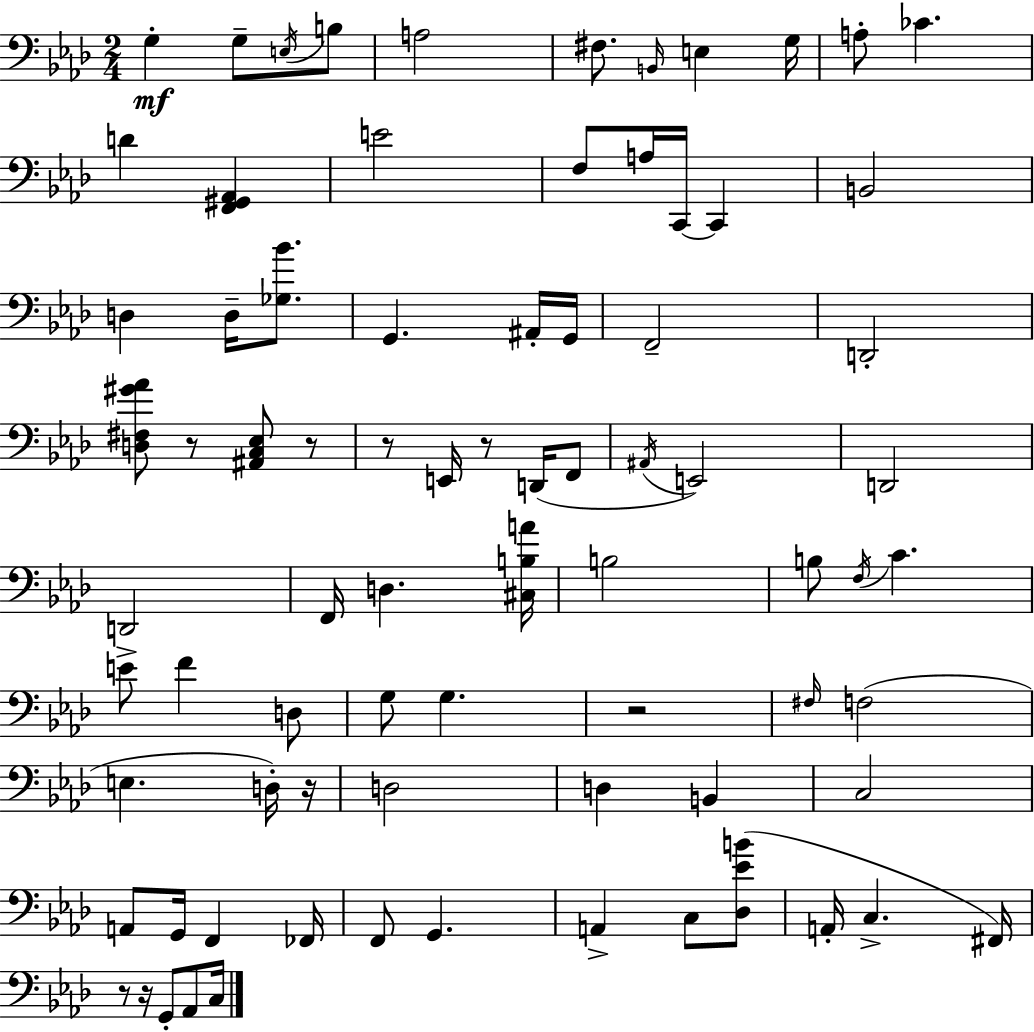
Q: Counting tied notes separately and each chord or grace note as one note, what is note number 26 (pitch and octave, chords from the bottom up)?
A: F2